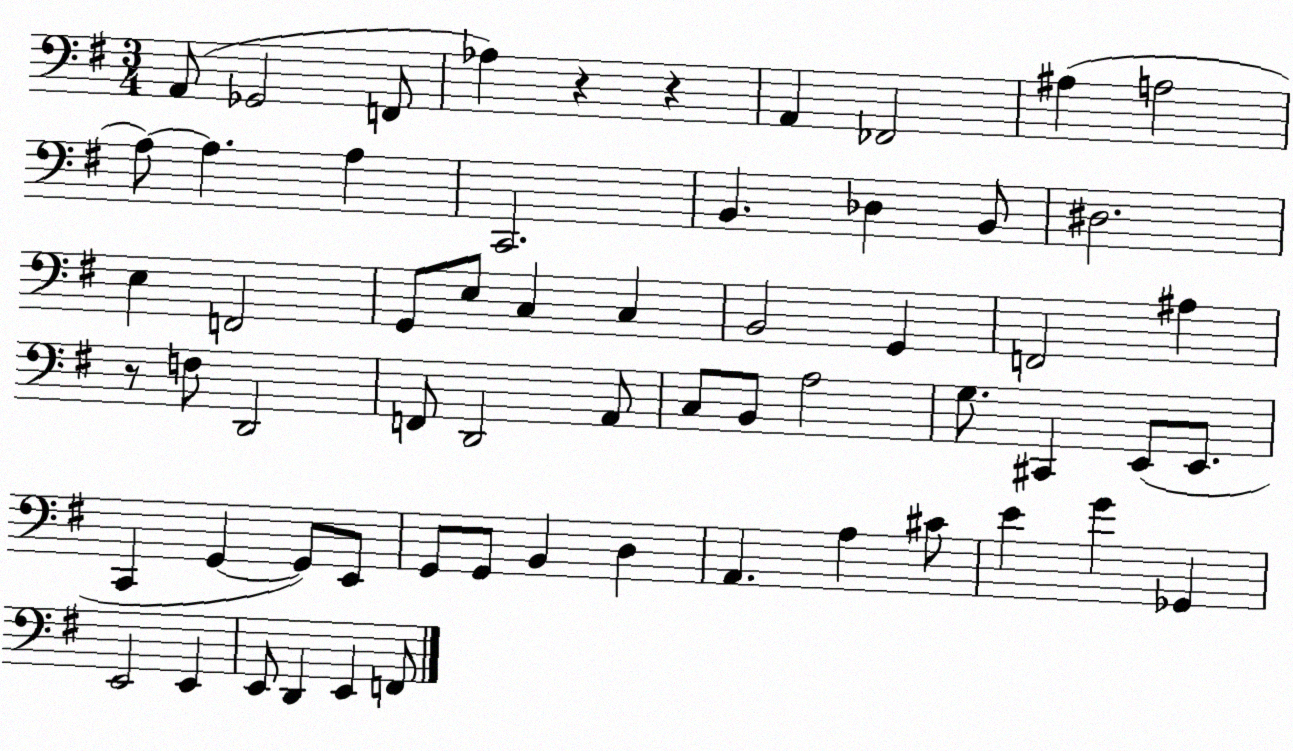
X:1
T:
M:3/4
L:1/8
K:G clef=bass
(A,, _G,,4 =F,, | _A,2) z2 z2 | A,,2 _F,,4 | (^A,2 =A,4 |
A,-) A,3 A,2 | C,,6 | B,,3 _D,2 B,, | ^D,6 |
E,2 =F,,4 | G,, E, C,2 C,2 | B,,4 G,,2 | =F,,4 ^A,2 |
z =F, D,,4 | =F,, D,,4 A,, | C, B,, A,4 | G,3/2 ^C,,2 (E,, E,,3/2 |
C,,2 G,,2- G,,) E,, | G,, G,, B,,2 D,2 | A,,3 A,2 ^C | E2 G2 _G,,2 |
E,,4 E,,2 | E,, D,,2 E,,2 =F,, |]